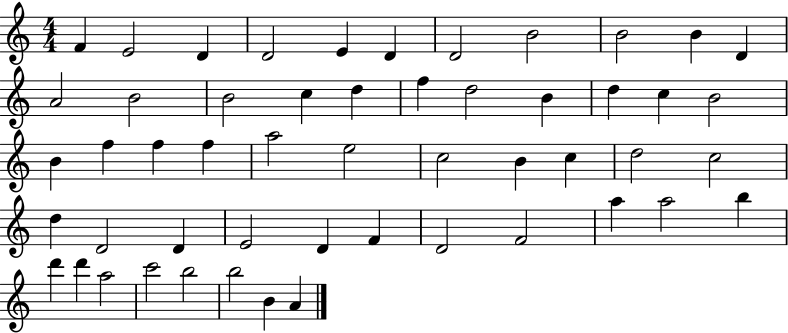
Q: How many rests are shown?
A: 0